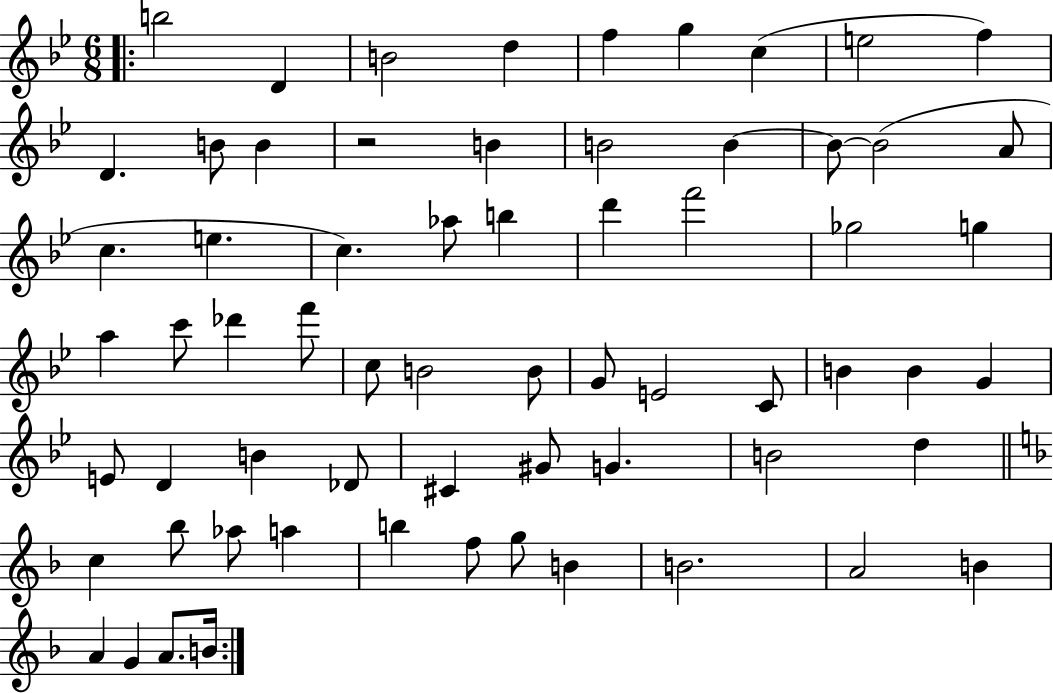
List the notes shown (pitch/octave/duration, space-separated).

B5/h D4/q B4/h D5/q F5/q G5/q C5/q E5/h F5/q D4/q. B4/e B4/q R/h B4/q B4/h B4/q B4/e B4/h A4/e C5/q. E5/q. C5/q. Ab5/e B5/q D6/q F6/h Gb5/h G5/q A5/q C6/e Db6/q F6/e C5/e B4/h B4/e G4/e E4/h C4/e B4/q B4/q G4/q E4/e D4/q B4/q Db4/e C#4/q G#4/e G4/q. B4/h D5/q C5/q Bb5/e Ab5/e A5/q B5/q F5/e G5/e B4/q B4/h. A4/h B4/q A4/q G4/q A4/e. B4/s